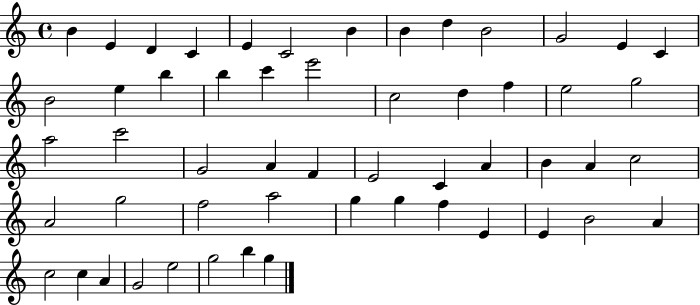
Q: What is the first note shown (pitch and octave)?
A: B4